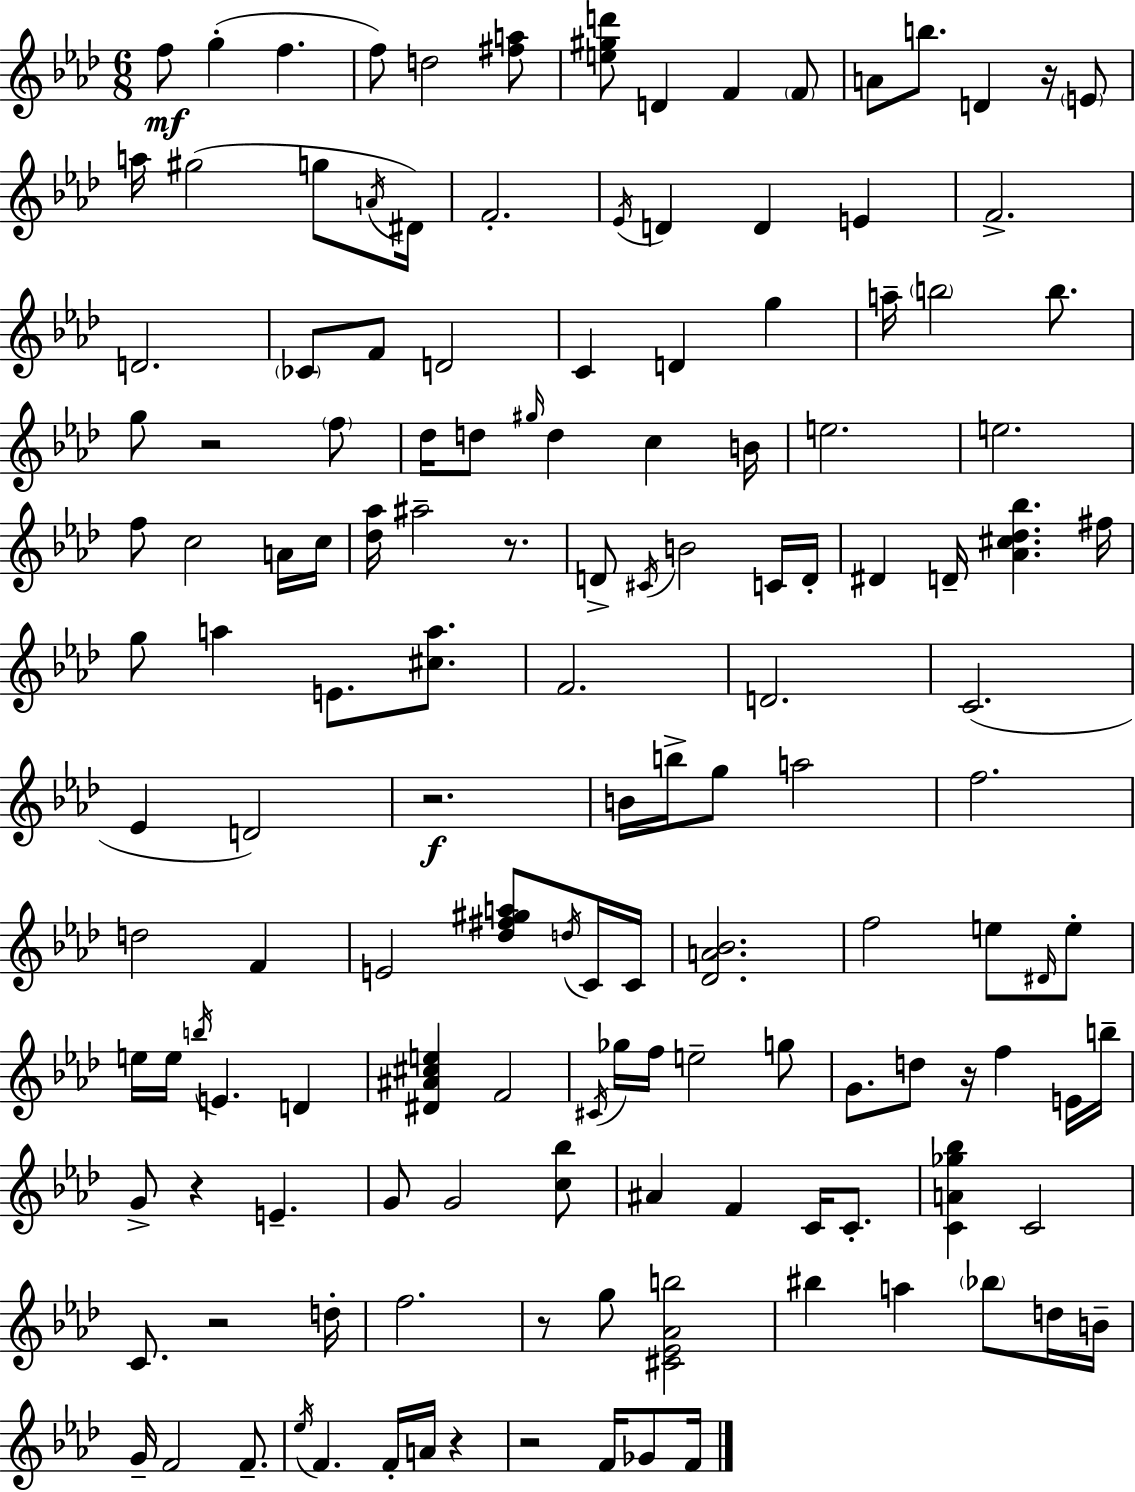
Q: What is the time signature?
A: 6/8